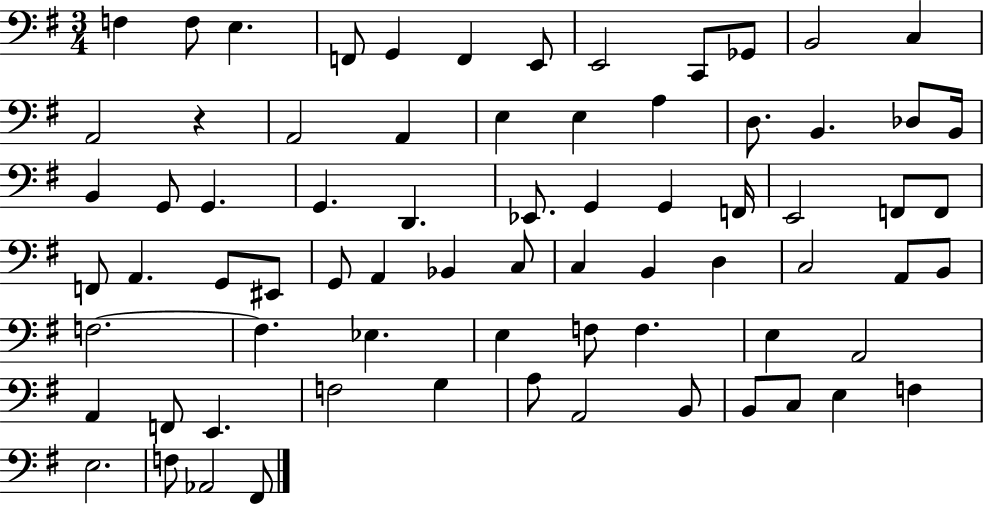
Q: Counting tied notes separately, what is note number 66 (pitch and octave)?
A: C3